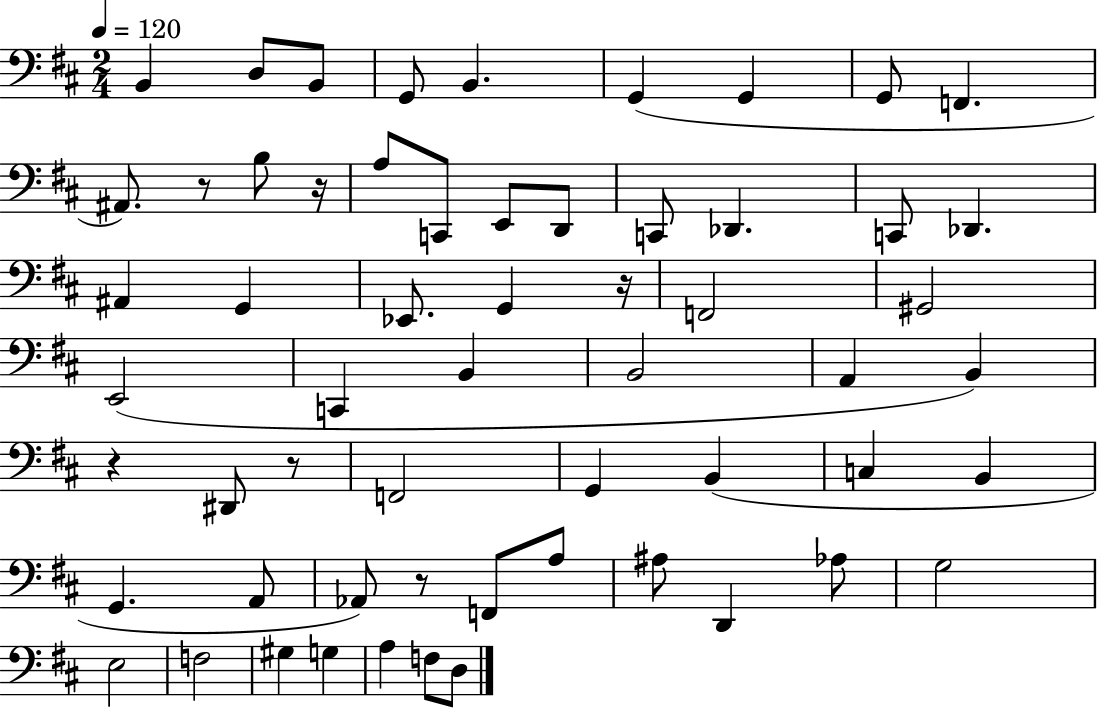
X:1
T:
M:2/4
L:1/8
Q:1/4=120
K:D clef=bass
B,,2 D, B,, | G,, B,,3 | (G,,2 G,,2 | G,, =F,,3 |
^A,,3/2) z B, z/2 | A, =C,, E,, D,, | =C,, _D,,3 | =C,, _D,,3 |
^A,,2 G,,2 | _E,,3/2 G,,2 z/2 | =F,,4 | ^G,,4 |
(E,,4 | =C,,2 B,,2 | B,,4 | A,,2 B,,2) |
z2 ^D,, z | =F,,4 | G,,2 (B,,2 | =C,2 B,,2 |
G,,3 A,, | _A,,) z =F,, =A, | ^A, D,,2 _A, | G,4 |
E,4 | =F,4 | ^G,2 =G,2 | A,2 =F, D, |]